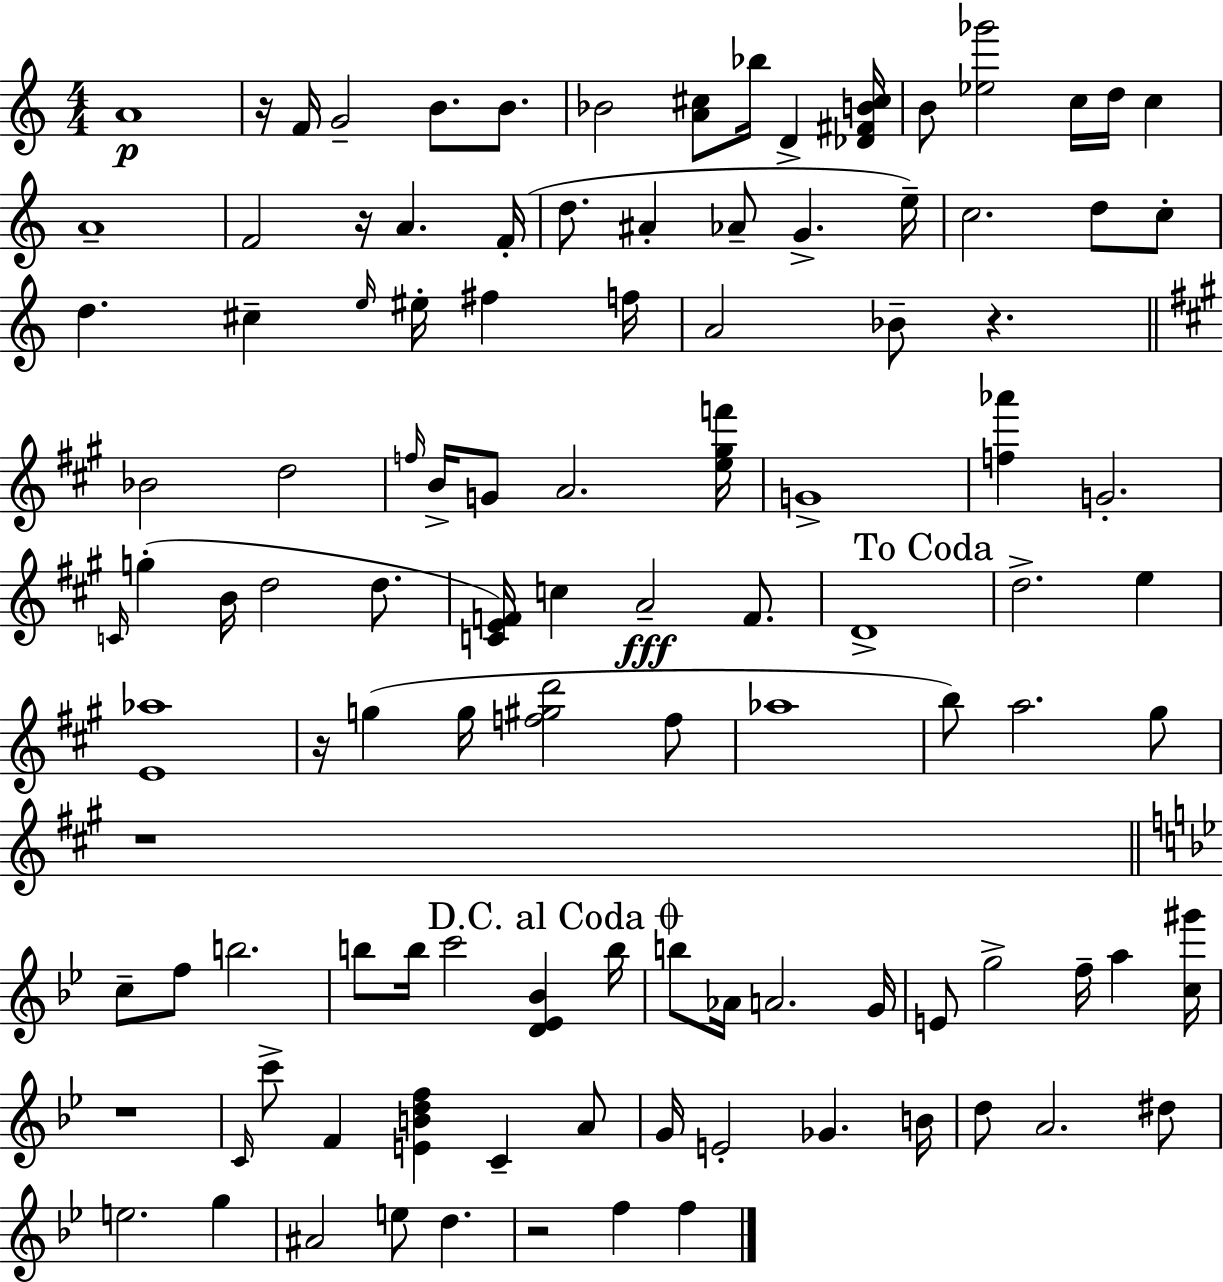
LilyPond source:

{
  \clef treble
  \numericTimeSignature
  \time 4/4
  \key a \minor
  a'1\p | r16 f'16 g'2-- b'8. b'8. | bes'2 <a' cis''>8 bes''16 d'4-> <des' fis' b' cis''>16 | b'8 <ees'' ges'''>2 c''16 d''16 c''4 | \break a'1-- | f'2 r16 a'4. f'16-.( | d''8. ais'4-. aes'8-- g'4.-> e''16--) | c''2. d''8 c''8-. | \break d''4. cis''4-- \grace { e''16 } eis''16-. fis''4 f''16 | a'2 bes'8-- r4. | \bar "||" \break \key a \major bes'2 d''2 | \grace { f''16 } b'16-> g'8 a'2. <e'' gis'' f'''>16 | g'1-> | <f'' aes'''>4 g'2.-. | \break \grace { c'16 } g''4-.( b'16 d''2 d''8. | <c' e' f'>16) c''4 a'2--\fff f'8. | d'1-> | \once \override Score.RehearsalMark.break-visibility = #begin-of-line-invisible \once \override Score.RehearsalMark.self-alignment-X = #RIGHT \mark "To Coda" d''2.-> e''4 | \break <e' aes''>1 | r16 g''4( g''16 <f'' gis'' d'''>2 f''8 | aes''1 | b''8) a''2. gis''8 | \break r1 | \bar "||" \break \key bes \major c''8-- f''8 b''2. | b''8 b''16 c'''2 <d' ees' bes'>4 b''16 | \once \override Score.RehearsalMark.break-visibility = #begin-of-line-invisible \once \override Score.RehearsalMark.self-alignment-X = #RIGHT \mark "D.C. al Coda" <>^\markup { \musicglyph "scripts.coda" } b''8 aes'16 a'2. g'16 | e'8 g''2-> f''16-- a''4 <c'' gis'''>16 | \break r1 | \grace { c'16 } c'''8-> f'4 <e' b' d'' f''>4 c'4-- a'8 | g'16 e'2-. ges'4. b'16 | d''8 a'2. dis''8 | \break e''2. g''4 | ais'2 e''8 d''4. | r2 f''4 f''4 | \bar "|."
}